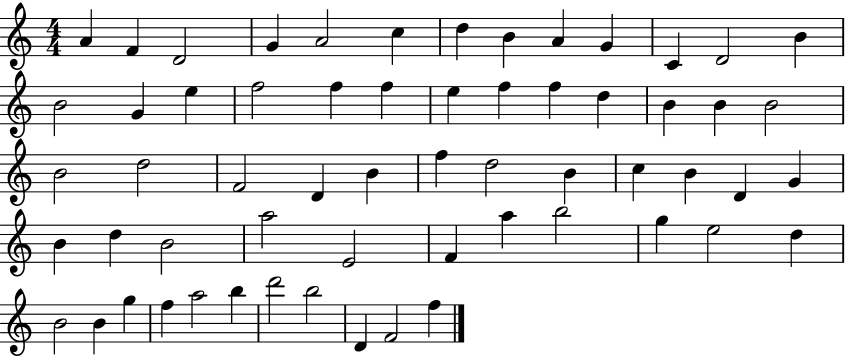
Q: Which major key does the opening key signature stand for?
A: C major